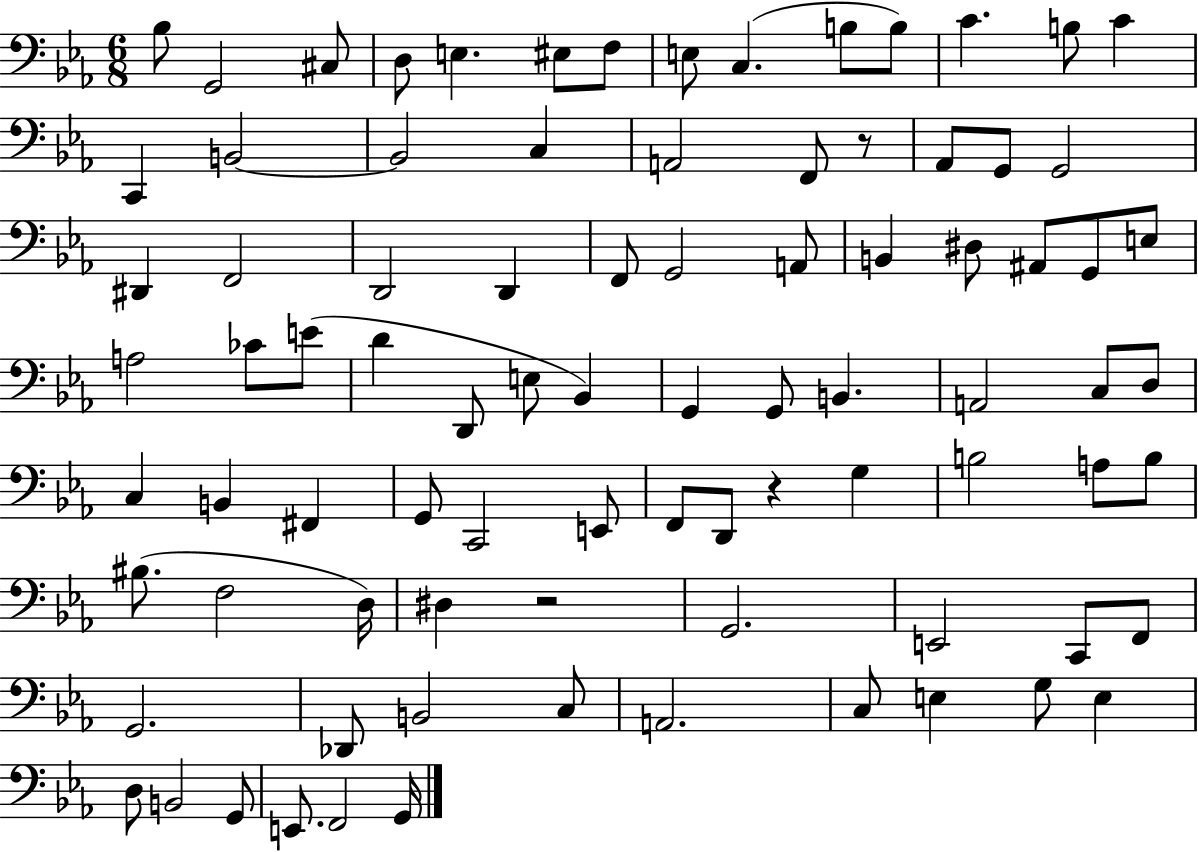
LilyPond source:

{
  \clef bass
  \numericTimeSignature
  \time 6/8
  \key ees \major
  bes8 g,2 cis8 | d8 e4. eis8 f8 | e8 c4.( b8 b8) | c'4. b8 c'4 | \break c,4 b,2~ | b,2 c4 | a,2 f,8 r8 | aes,8 g,8 g,2 | \break dis,4 f,2 | d,2 d,4 | f,8 g,2 a,8 | b,4 dis8 ais,8 g,8 e8 | \break a2 ces'8 e'8( | d'4 d,8 e8 bes,4) | g,4 g,8 b,4. | a,2 c8 d8 | \break c4 b,4 fis,4 | g,8 c,2 e,8 | f,8 d,8 r4 g4 | b2 a8 b8 | \break bis8.( f2 d16) | dis4 r2 | g,2. | e,2 c,8 f,8 | \break g,2. | des,8 b,2 c8 | a,2. | c8 e4 g8 e4 | \break d8 b,2 g,8 | e,8. f,2 g,16 | \bar "|."
}